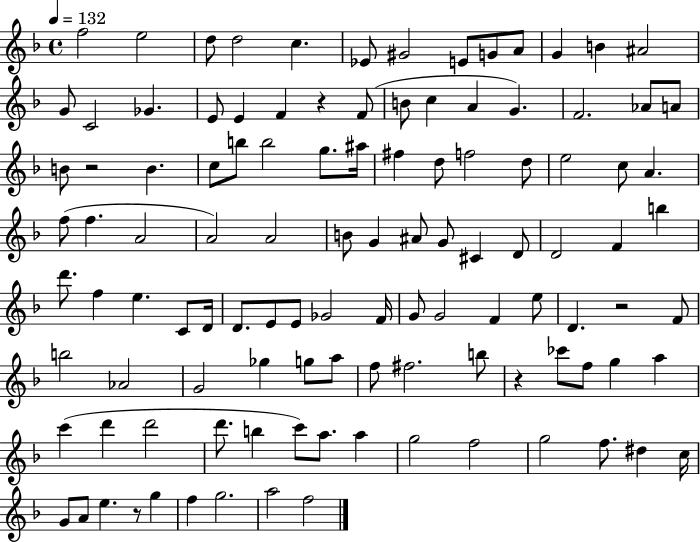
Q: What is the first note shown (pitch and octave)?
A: F5